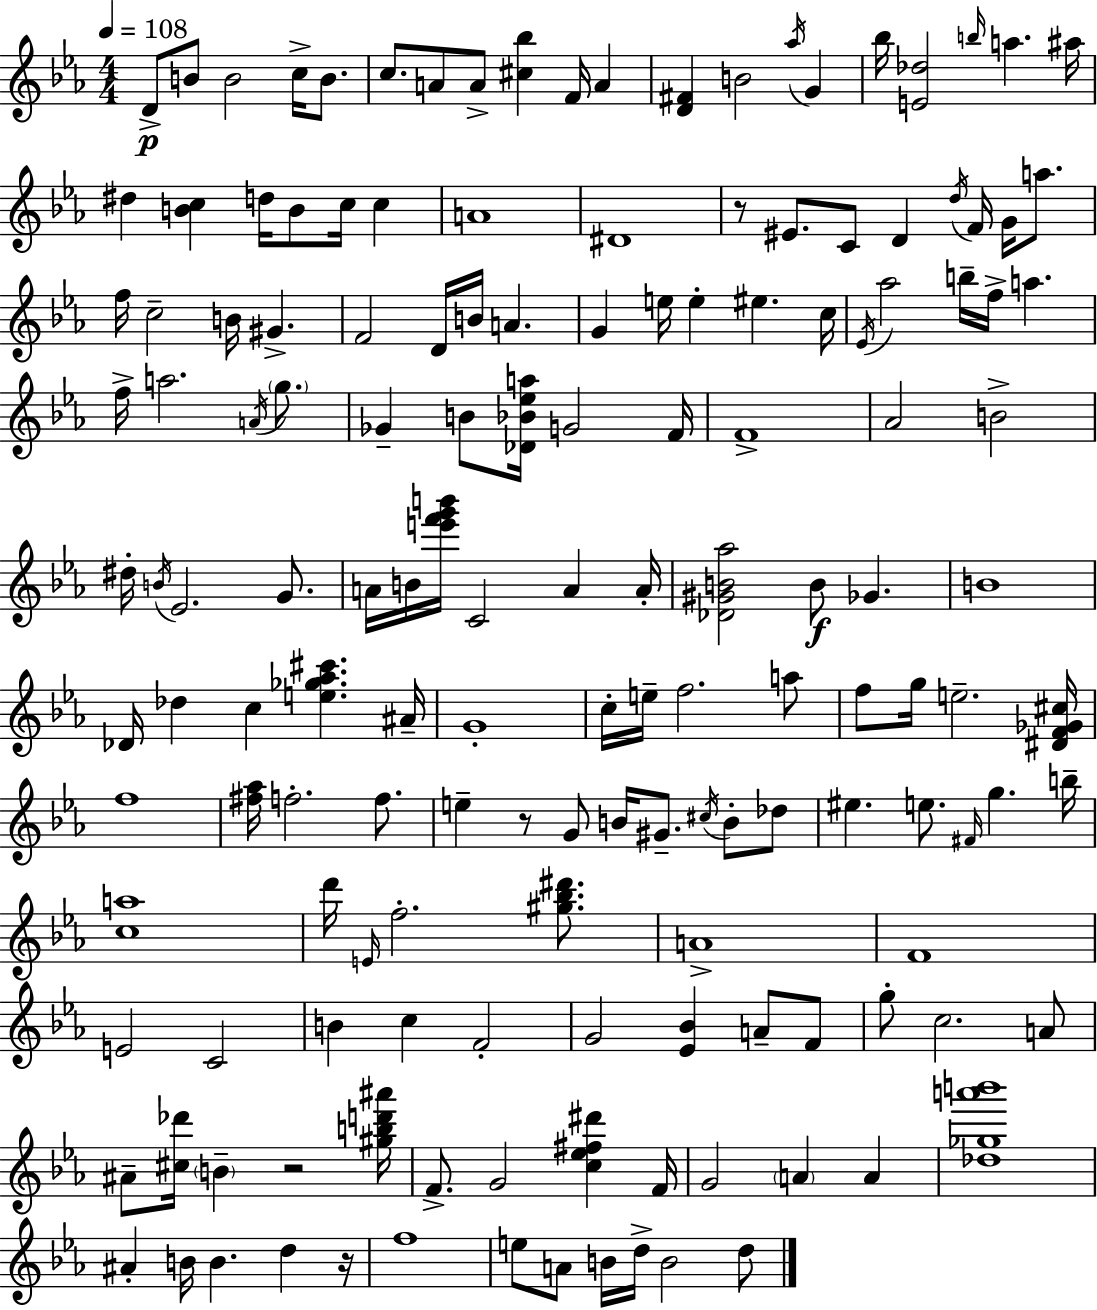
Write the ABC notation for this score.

X:1
T:
M:4/4
L:1/8
Q:1/4=108
K:Cm
!p!!accent!D =B =B4 !accent!c/2 =B3/2 | c3/2 =A !accent!=A [^cb]2 F/2 =A2 | [D^F]2 =B4 {/a/2} G2 | b/2 [=E_d]4 {=b/2} =a3 ^a/2 |
^d2 [=Bc]2 =d/2 =B c/2 c2 | =A8 | ^D8 | z ^E3/2 C D2 {/d/2} F/2 G/2 =a3/2 |
f/2 !tenuto!c4 =B/2 !accent!^G3 | F4 D/2 =B/2 =A3 | G2 =e/2 .=e2 ^e3 c/2 | {/E/2} a4 !tenuto!=b/2 !accent!f/2 =a3 |
!accent!f/2 =a6 {/=A/2} g3/2 | !tenuto!_G2 =B [_D_Be=a]/2 =G4 F/2 | !accent!F8 | A4 !accent!=B4 |
.^d/2 {/=B/2} E6 G3/2 | =A/2 =B/2 [=e'f'g'=b']/2 C4 =A2 .=A/2 | [_D^G=Ba]4 !f!=B _G3 | =B8 |
_D/2 _d2 c2 [=e_ga^c']3 !tenuto!^A/2 | .G8 | .c/2 !tenuto!=e/2 f6 =a | f g/2 !tenuto!=e6 [^DF_G^c]/2 |
f8 | [^fa]/2 .=f6 =f3/2 | !tenuto!=e2 z G =B/2 !tenuto!^G3/2 {/^c/2} .=B _d | ^e3 =e3/2 {^F/2} g3 !tenuto!=b/2 |
[c=a]8 | d'/2 {=E/2} .f6 [^gb^d']3/2 | !accent!=A8 | F8 |
=E4 C4 | =B2 c2 .F4 | G4 [EB]2 !tenuto!=A F | .g c6 =A |
!tenuto!^A [^c_d']/2 !tenuto!=B2 z4 [^g=b=d'^a']/2 | !accent!F3/2 G4 [ce^f^d']2 =F/2 | G4 =A2 =A2 | [_d_g=a'=b']8 |
.^A2 =B/2 =B3 d2 z/2 | f8 | =e =A =B/2 !accent!d/2 =B4 d |]